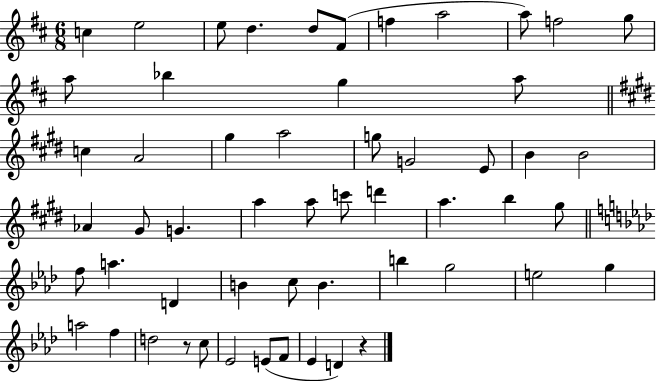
C5/q E5/h E5/e D5/q. D5/e F#4/e F5/q A5/h A5/e F5/h G5/e A5/e Bb5/q G5/q A5/e C5/q A4/h G#5/q A5/h G5/e G4/h E4/e B4/q B4/h Ab4/q G#4/e G4/q. A5/q A5/e C6/e D6/q A5/q. B5/q G#5/e F5/e A5/q. D4/q B4/q C5/e B4/q. B5/q G5/h E5/h G5/q A5/h F5/q D5/h R/e C5/e Eb4/h E4/e F4/e Eb4/q D4/q R/q